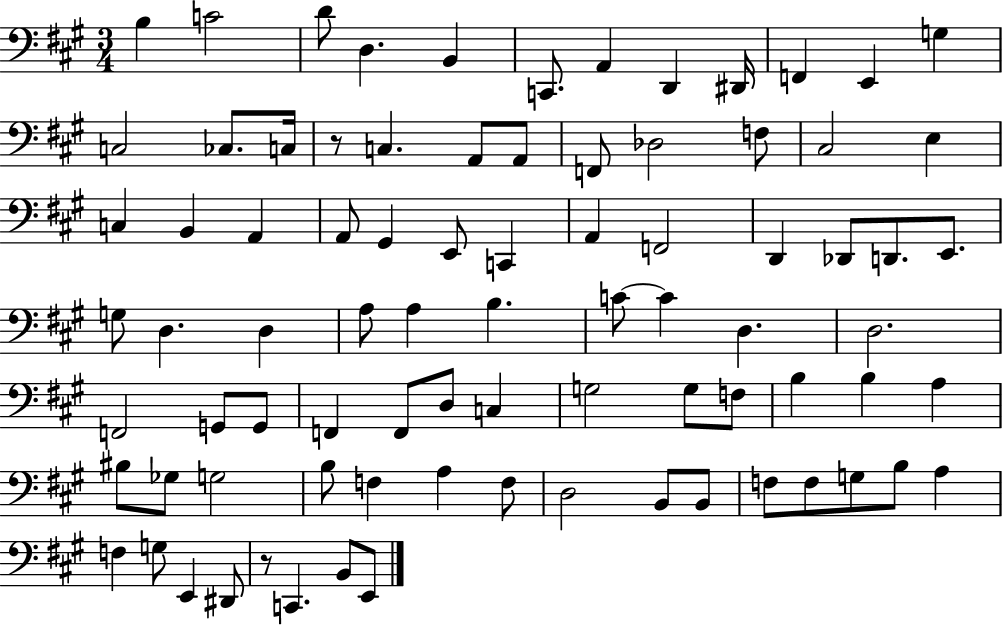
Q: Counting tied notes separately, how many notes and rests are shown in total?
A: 83